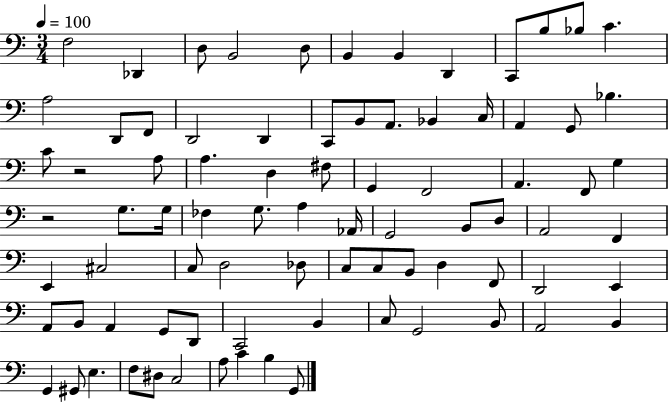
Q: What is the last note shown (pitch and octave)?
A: G2